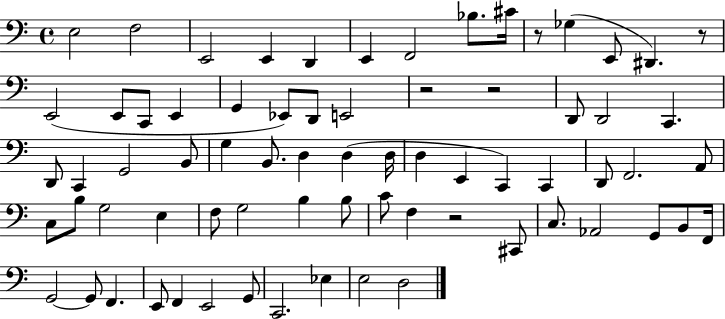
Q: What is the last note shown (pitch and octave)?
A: D3